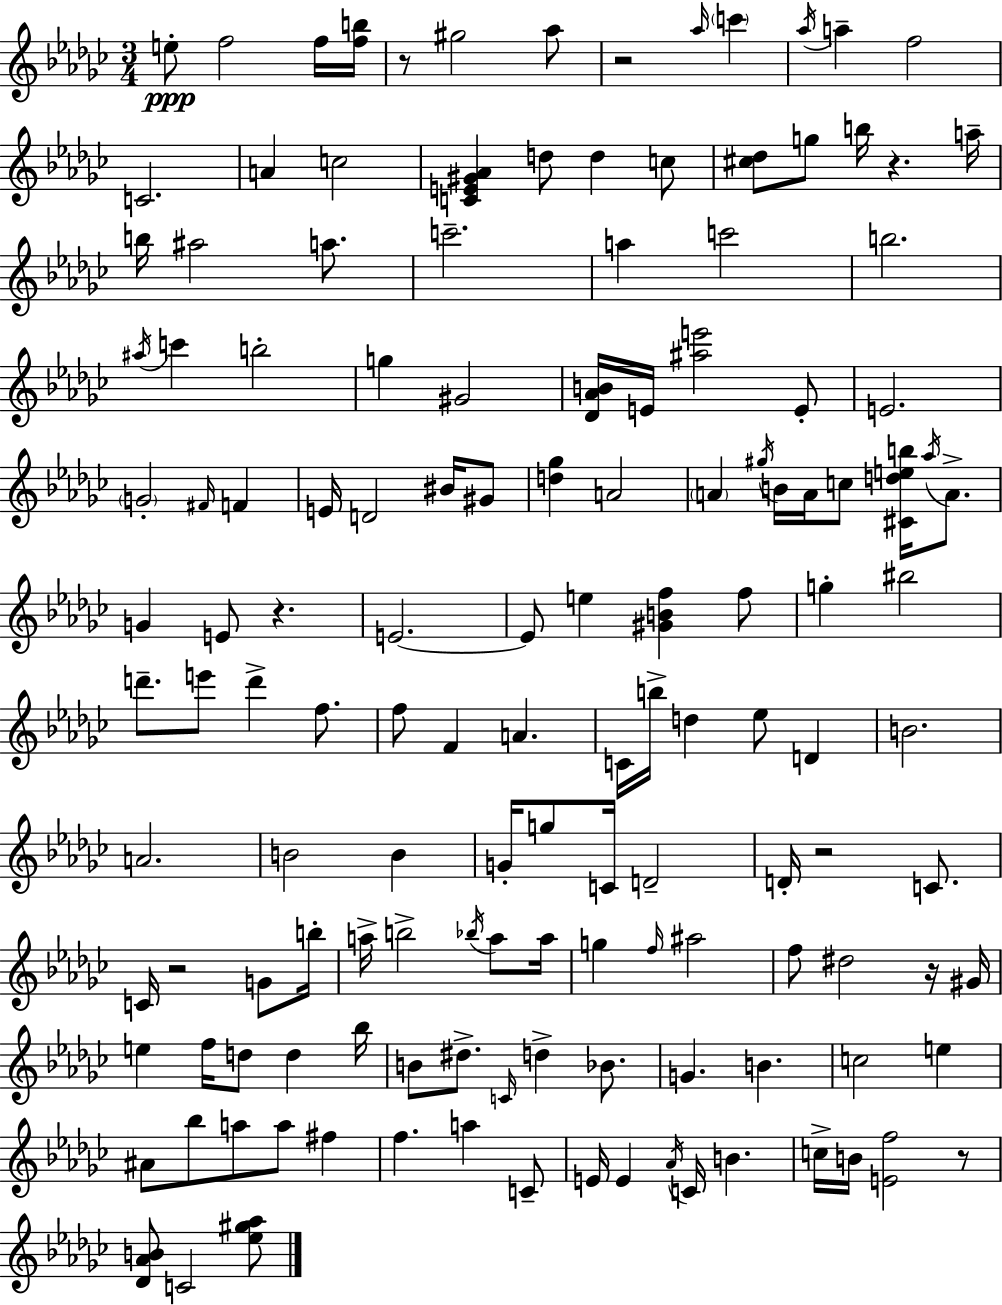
X:1
T:
M:3/4
L:1/8
K:Ebm
!ppp!.=e f4 f/2 [f=b]/2 | z ^g4 a | z4 {a/2} =c'2 | {/a/2} !tenuto!=a2 f4 |
=C6 | =A2 =c4 | [=C=E^GA]2 =d =d2 =c | [^cd] =g =b/2 z3 !tenuto!=a/2 |
=b/2 ^a4 =a3/2 | !tenuto!=c'6 | =a2 =c'4 | =b6 |
{/^a/2} =c'2 .=b4 | =g2 ^G4 | [DA=B]/2 =E/2 [^a=e']4 .=E | =E6 |
.=G4 {^F/2} =F2 | =E/2 =D4 ^B/2 ^G | [=dg]2 =A4 | =A2 {/^g/2} =B/2 =A/2 =c [^C=d=e=b]/2 {/_a/2} !accent!=A3/2 |
=G2 =E z3 | =E6- | =E =e2 [^G=Bf]2 f | .=g2 ^b4 |
!tenuto!=d'3/2 =e' !accent!=d'2 f3/2 | f F2 =A3 | =C/2 !accent!=b/2 =d2 e =D2 | =B6 |
=A6 | =B4 =B2 | .=G/2 =g =C/2 !tenuto!=D4 | .=D/2 z4 =C3/2 |
=C/2 z4 =G .=b/2 | !accent!=a/2 !accent!=b4 {/_b/2} =a =a/2 | =g2 {f/2} ^a4 | f ^d4 z/2 ^G/2 |
=e2 f/2 =d =d2 b/2 | =B !accent!^d3/2 {=C/2} !accent!=d2 _B3/2 | =G3 =B3 | =c4 =e2 |
^A b =a =a ^f2 | f3 =a2 !tenuto!=C | =E/2 =E2 {/A/2} =C/2 =B3 | !accent!=c/2 =B/2 [=Ef]4 z |
[DA=B] =C4 [e^ga] |]